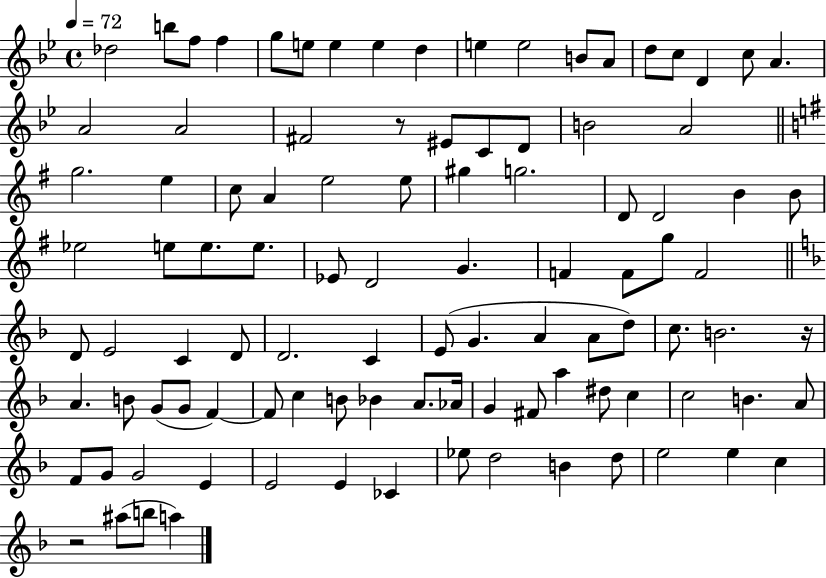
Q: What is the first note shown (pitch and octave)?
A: Db5